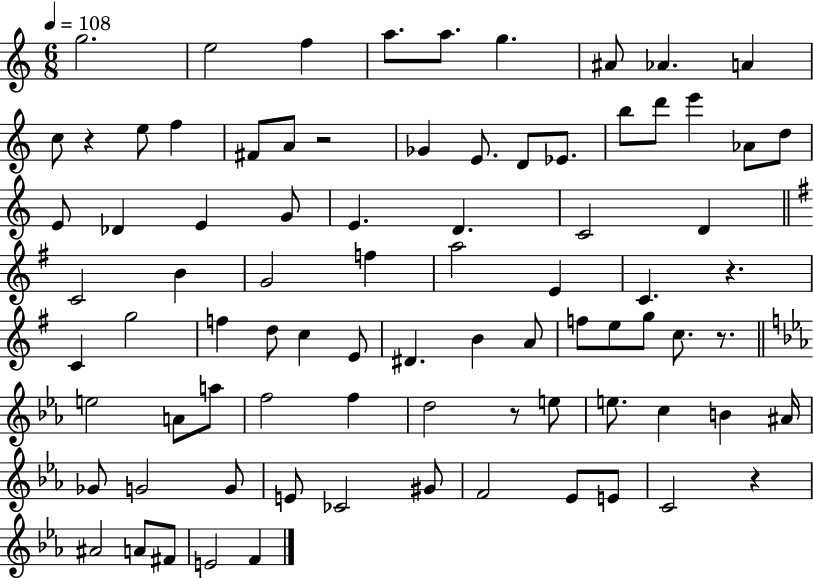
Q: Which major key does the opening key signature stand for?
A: C major